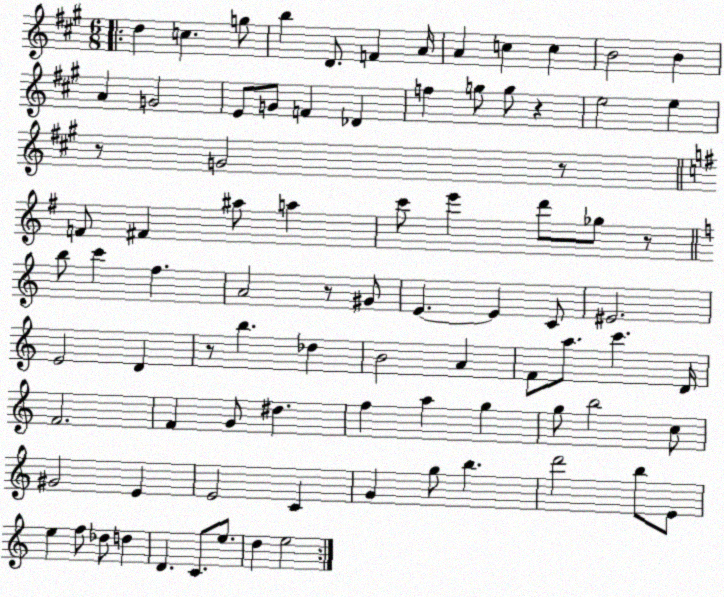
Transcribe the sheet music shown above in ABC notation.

X:1
T:
M:6/8
L:1/8
K:A
|: d2 =c3 =g | b2 D3/2 =F2 A/2 | A2 =c2 =c2 | B4 B2 |
A2 =G4 | E =G =F2 _D2 | =f2 =g =g z2 | e4 e2 |
z =G4 z ||
K:G
=F ^F2 ^a =a2 | c' e'2 d' _g z ||
K:C
b c'2 f3 | A4 z ^G | E3- E2 C | ^E6 |
E4 D2 | z b3 _d2 | B4 A2 | F a3/2 c'3 D/2 |
F6 | F2 G ^d3 | f2 a2 g2 | g b4 c |
^G4 E2 | E4 C2 | G2 g b3 | d'4 b E |
e2 f _d =d2 | D3 C3/2 e3/2 | d2 e4 :|